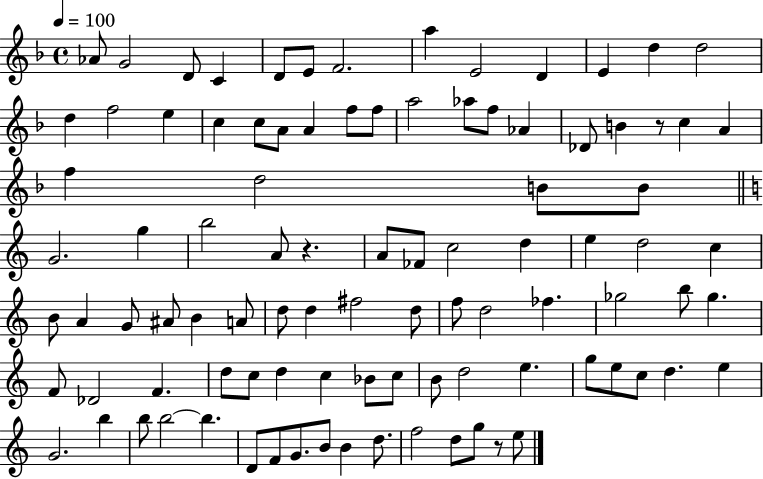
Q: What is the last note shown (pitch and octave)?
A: E5